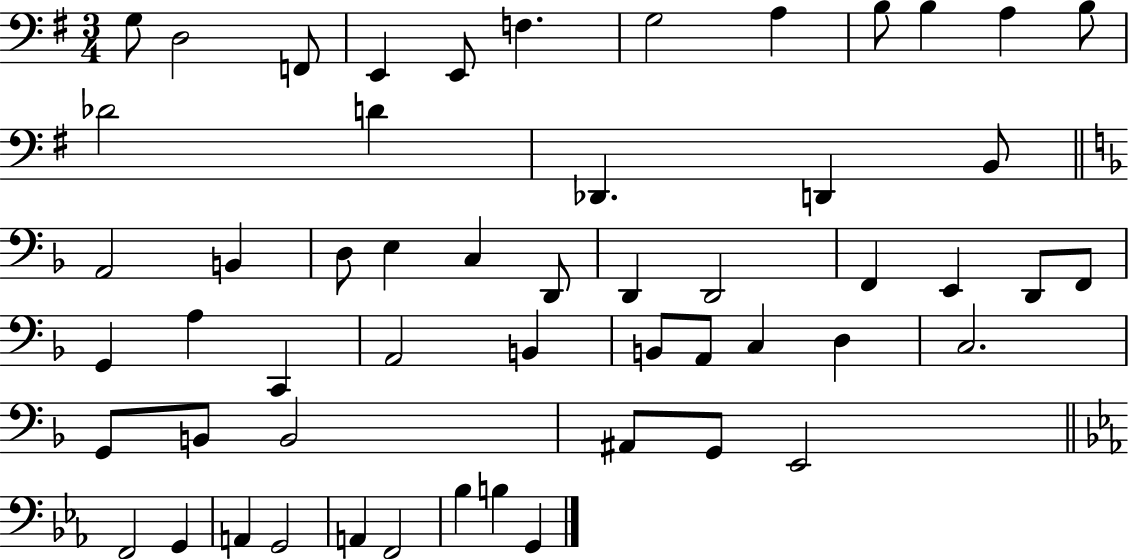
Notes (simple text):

G3/e D3/h F2/e E2/q E2/e F3/q. G3/h A3/q B3/e B3/q A3/q B3/e Db4/h D4/q Db2/q. D2/q B2/e A2/h B2/q D3/e E3/q C3/q D2/e D2/q D2/h F2/q E2/q D2/e F2/e G2/q A3/q C2/q A2/h B2/q B2/e A2/e C3/q D3/q C3/h. G2/e B2/e B2/h A#2/e G2/e E2/h F2/h G2/q A2/q G2/h A2/q F2/h Bb3/q B3/q G2/q